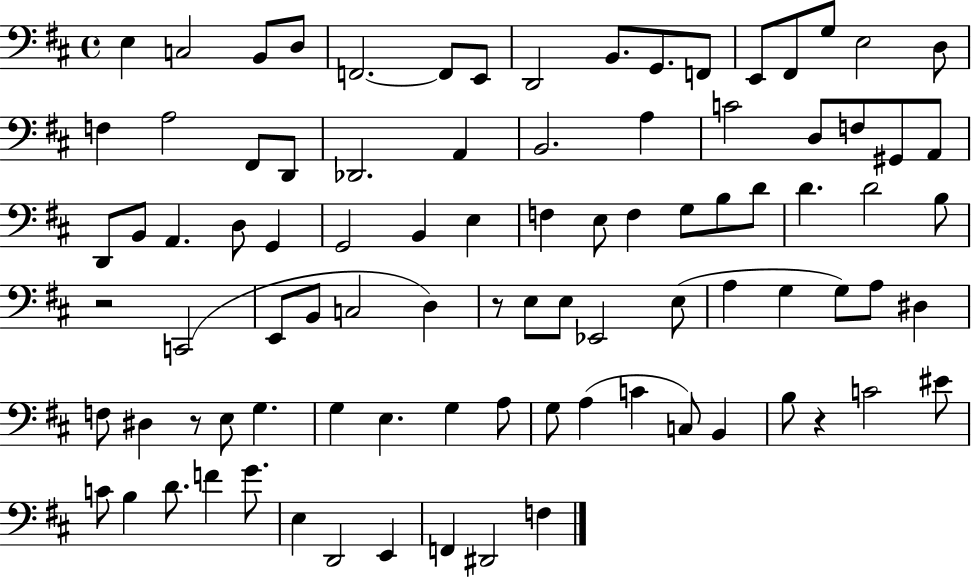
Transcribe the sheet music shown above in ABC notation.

X:1
T:
M:C
L:1/8
K:D clef=bass
E,2 =C,4 B,, D, | =F,,6- =F,, E,, | D,,4 B,,3/2 G,,3/2 =F,, | E,, F,, G, E,4 D, |
=F,2 A,4 ^F,, D,, | _D,,6 A,,2 | B,,6 A,2 | =C4 D, =F, ^G,, A,, |
D,, B,, A,,3 D, G,,2 | G,,4 B,,2 E,2 | =F,2 E, =F,2 G, B, D | D3 D4 B, |
z4 (=C,,4 | E,, B,, =C,4 D,2) | z E, E, _E,,4 (=E, | A,2 G,2 G,) A, ^D,2 |
=F, ^D,2 z E, G,3 | G,2 E,3 G,2 A, | G, (A,2 =C2 =C,) B,,2 | B, z2 =C4 ^E |
=C B,2 D3/2 =F2 G3/2 | E,2 D,,4 E,,2 | =F,,2 ^D,,4 =F,2 |]